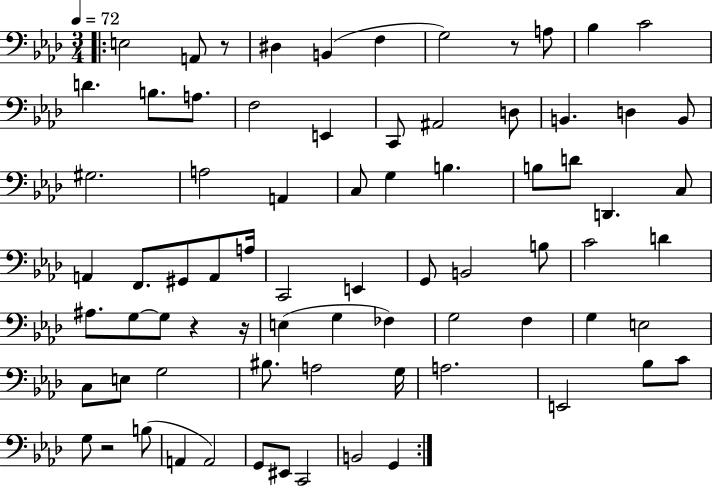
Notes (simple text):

E3/h A2/e R/e D#3/q B2/q F3/q G3/h R/e A3/e Bb3/q C4/h D4/q. B3/e. A3/e. F3/h E2/q C2/e A#2/h D3/e B2/q. D3/q B2/e G#3/h. A3/h A2/q C3/e G3/q B3/q. B3/e D4/e D2/q. C3/e A2/q F2/e. G#2/e A2/e A3/s C2/h E2/q G2/e B2/h B3/e C4/h D4/q A#3/e. G3/e G3/e R/q R/s E3/q G3/q Fb3/q G3/h F3/q G3/q E3/h C3/e E3/e G3/h B#3/e. A3/h G3/s A3/h. E2/h Bb3/e C4/e G3/e R/h B3/e A2/q A2/h G2/e E#2/e C2/h B2/h G2/q